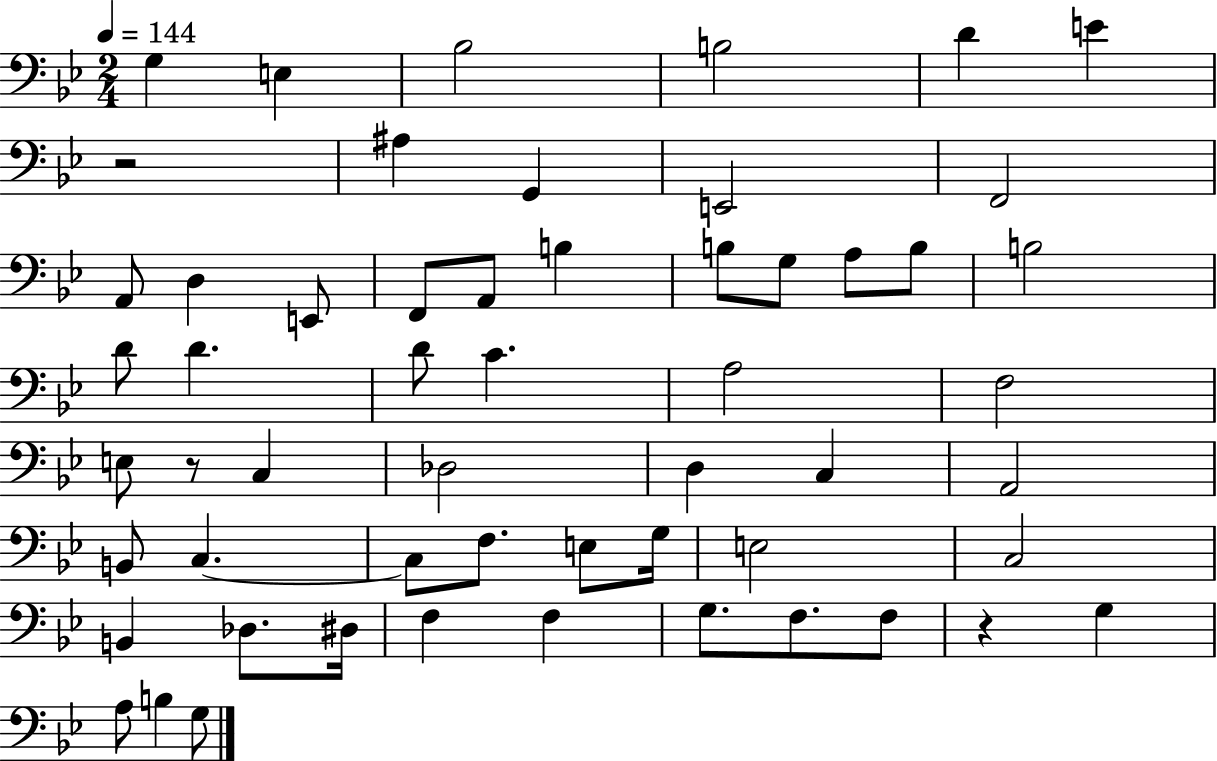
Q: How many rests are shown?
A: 3